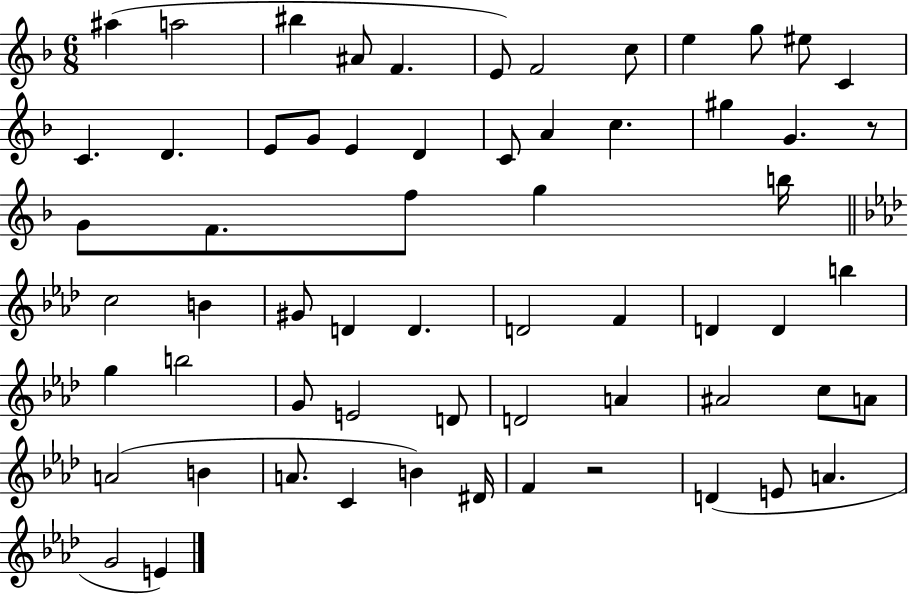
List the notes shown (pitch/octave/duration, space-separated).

A#5/q A5/h B#5/q A#4/e F4/q. E4/e F4/h C5/e E5/q G5/e E#5/e C4/q C4/q. D4/q. E4/e G4/e E4/q D4/q C4/e A4/q C5/q. G#5/q G4/q. R/e G4/e F4/e. F5/e G5/q B5/s C5/h B4/q G#4/e D4/q D4/q. D4/h F4/q D4/q D4/q B5/q G5/q B5/h G4/e E4/h D4/e D4/h A4/q A#4/h C5/e A4/e A4/h B4/q A4/e. C4/q B4/q D#4/s F4/q R/h D4/q E4/e A4/q. G4/h E4/q